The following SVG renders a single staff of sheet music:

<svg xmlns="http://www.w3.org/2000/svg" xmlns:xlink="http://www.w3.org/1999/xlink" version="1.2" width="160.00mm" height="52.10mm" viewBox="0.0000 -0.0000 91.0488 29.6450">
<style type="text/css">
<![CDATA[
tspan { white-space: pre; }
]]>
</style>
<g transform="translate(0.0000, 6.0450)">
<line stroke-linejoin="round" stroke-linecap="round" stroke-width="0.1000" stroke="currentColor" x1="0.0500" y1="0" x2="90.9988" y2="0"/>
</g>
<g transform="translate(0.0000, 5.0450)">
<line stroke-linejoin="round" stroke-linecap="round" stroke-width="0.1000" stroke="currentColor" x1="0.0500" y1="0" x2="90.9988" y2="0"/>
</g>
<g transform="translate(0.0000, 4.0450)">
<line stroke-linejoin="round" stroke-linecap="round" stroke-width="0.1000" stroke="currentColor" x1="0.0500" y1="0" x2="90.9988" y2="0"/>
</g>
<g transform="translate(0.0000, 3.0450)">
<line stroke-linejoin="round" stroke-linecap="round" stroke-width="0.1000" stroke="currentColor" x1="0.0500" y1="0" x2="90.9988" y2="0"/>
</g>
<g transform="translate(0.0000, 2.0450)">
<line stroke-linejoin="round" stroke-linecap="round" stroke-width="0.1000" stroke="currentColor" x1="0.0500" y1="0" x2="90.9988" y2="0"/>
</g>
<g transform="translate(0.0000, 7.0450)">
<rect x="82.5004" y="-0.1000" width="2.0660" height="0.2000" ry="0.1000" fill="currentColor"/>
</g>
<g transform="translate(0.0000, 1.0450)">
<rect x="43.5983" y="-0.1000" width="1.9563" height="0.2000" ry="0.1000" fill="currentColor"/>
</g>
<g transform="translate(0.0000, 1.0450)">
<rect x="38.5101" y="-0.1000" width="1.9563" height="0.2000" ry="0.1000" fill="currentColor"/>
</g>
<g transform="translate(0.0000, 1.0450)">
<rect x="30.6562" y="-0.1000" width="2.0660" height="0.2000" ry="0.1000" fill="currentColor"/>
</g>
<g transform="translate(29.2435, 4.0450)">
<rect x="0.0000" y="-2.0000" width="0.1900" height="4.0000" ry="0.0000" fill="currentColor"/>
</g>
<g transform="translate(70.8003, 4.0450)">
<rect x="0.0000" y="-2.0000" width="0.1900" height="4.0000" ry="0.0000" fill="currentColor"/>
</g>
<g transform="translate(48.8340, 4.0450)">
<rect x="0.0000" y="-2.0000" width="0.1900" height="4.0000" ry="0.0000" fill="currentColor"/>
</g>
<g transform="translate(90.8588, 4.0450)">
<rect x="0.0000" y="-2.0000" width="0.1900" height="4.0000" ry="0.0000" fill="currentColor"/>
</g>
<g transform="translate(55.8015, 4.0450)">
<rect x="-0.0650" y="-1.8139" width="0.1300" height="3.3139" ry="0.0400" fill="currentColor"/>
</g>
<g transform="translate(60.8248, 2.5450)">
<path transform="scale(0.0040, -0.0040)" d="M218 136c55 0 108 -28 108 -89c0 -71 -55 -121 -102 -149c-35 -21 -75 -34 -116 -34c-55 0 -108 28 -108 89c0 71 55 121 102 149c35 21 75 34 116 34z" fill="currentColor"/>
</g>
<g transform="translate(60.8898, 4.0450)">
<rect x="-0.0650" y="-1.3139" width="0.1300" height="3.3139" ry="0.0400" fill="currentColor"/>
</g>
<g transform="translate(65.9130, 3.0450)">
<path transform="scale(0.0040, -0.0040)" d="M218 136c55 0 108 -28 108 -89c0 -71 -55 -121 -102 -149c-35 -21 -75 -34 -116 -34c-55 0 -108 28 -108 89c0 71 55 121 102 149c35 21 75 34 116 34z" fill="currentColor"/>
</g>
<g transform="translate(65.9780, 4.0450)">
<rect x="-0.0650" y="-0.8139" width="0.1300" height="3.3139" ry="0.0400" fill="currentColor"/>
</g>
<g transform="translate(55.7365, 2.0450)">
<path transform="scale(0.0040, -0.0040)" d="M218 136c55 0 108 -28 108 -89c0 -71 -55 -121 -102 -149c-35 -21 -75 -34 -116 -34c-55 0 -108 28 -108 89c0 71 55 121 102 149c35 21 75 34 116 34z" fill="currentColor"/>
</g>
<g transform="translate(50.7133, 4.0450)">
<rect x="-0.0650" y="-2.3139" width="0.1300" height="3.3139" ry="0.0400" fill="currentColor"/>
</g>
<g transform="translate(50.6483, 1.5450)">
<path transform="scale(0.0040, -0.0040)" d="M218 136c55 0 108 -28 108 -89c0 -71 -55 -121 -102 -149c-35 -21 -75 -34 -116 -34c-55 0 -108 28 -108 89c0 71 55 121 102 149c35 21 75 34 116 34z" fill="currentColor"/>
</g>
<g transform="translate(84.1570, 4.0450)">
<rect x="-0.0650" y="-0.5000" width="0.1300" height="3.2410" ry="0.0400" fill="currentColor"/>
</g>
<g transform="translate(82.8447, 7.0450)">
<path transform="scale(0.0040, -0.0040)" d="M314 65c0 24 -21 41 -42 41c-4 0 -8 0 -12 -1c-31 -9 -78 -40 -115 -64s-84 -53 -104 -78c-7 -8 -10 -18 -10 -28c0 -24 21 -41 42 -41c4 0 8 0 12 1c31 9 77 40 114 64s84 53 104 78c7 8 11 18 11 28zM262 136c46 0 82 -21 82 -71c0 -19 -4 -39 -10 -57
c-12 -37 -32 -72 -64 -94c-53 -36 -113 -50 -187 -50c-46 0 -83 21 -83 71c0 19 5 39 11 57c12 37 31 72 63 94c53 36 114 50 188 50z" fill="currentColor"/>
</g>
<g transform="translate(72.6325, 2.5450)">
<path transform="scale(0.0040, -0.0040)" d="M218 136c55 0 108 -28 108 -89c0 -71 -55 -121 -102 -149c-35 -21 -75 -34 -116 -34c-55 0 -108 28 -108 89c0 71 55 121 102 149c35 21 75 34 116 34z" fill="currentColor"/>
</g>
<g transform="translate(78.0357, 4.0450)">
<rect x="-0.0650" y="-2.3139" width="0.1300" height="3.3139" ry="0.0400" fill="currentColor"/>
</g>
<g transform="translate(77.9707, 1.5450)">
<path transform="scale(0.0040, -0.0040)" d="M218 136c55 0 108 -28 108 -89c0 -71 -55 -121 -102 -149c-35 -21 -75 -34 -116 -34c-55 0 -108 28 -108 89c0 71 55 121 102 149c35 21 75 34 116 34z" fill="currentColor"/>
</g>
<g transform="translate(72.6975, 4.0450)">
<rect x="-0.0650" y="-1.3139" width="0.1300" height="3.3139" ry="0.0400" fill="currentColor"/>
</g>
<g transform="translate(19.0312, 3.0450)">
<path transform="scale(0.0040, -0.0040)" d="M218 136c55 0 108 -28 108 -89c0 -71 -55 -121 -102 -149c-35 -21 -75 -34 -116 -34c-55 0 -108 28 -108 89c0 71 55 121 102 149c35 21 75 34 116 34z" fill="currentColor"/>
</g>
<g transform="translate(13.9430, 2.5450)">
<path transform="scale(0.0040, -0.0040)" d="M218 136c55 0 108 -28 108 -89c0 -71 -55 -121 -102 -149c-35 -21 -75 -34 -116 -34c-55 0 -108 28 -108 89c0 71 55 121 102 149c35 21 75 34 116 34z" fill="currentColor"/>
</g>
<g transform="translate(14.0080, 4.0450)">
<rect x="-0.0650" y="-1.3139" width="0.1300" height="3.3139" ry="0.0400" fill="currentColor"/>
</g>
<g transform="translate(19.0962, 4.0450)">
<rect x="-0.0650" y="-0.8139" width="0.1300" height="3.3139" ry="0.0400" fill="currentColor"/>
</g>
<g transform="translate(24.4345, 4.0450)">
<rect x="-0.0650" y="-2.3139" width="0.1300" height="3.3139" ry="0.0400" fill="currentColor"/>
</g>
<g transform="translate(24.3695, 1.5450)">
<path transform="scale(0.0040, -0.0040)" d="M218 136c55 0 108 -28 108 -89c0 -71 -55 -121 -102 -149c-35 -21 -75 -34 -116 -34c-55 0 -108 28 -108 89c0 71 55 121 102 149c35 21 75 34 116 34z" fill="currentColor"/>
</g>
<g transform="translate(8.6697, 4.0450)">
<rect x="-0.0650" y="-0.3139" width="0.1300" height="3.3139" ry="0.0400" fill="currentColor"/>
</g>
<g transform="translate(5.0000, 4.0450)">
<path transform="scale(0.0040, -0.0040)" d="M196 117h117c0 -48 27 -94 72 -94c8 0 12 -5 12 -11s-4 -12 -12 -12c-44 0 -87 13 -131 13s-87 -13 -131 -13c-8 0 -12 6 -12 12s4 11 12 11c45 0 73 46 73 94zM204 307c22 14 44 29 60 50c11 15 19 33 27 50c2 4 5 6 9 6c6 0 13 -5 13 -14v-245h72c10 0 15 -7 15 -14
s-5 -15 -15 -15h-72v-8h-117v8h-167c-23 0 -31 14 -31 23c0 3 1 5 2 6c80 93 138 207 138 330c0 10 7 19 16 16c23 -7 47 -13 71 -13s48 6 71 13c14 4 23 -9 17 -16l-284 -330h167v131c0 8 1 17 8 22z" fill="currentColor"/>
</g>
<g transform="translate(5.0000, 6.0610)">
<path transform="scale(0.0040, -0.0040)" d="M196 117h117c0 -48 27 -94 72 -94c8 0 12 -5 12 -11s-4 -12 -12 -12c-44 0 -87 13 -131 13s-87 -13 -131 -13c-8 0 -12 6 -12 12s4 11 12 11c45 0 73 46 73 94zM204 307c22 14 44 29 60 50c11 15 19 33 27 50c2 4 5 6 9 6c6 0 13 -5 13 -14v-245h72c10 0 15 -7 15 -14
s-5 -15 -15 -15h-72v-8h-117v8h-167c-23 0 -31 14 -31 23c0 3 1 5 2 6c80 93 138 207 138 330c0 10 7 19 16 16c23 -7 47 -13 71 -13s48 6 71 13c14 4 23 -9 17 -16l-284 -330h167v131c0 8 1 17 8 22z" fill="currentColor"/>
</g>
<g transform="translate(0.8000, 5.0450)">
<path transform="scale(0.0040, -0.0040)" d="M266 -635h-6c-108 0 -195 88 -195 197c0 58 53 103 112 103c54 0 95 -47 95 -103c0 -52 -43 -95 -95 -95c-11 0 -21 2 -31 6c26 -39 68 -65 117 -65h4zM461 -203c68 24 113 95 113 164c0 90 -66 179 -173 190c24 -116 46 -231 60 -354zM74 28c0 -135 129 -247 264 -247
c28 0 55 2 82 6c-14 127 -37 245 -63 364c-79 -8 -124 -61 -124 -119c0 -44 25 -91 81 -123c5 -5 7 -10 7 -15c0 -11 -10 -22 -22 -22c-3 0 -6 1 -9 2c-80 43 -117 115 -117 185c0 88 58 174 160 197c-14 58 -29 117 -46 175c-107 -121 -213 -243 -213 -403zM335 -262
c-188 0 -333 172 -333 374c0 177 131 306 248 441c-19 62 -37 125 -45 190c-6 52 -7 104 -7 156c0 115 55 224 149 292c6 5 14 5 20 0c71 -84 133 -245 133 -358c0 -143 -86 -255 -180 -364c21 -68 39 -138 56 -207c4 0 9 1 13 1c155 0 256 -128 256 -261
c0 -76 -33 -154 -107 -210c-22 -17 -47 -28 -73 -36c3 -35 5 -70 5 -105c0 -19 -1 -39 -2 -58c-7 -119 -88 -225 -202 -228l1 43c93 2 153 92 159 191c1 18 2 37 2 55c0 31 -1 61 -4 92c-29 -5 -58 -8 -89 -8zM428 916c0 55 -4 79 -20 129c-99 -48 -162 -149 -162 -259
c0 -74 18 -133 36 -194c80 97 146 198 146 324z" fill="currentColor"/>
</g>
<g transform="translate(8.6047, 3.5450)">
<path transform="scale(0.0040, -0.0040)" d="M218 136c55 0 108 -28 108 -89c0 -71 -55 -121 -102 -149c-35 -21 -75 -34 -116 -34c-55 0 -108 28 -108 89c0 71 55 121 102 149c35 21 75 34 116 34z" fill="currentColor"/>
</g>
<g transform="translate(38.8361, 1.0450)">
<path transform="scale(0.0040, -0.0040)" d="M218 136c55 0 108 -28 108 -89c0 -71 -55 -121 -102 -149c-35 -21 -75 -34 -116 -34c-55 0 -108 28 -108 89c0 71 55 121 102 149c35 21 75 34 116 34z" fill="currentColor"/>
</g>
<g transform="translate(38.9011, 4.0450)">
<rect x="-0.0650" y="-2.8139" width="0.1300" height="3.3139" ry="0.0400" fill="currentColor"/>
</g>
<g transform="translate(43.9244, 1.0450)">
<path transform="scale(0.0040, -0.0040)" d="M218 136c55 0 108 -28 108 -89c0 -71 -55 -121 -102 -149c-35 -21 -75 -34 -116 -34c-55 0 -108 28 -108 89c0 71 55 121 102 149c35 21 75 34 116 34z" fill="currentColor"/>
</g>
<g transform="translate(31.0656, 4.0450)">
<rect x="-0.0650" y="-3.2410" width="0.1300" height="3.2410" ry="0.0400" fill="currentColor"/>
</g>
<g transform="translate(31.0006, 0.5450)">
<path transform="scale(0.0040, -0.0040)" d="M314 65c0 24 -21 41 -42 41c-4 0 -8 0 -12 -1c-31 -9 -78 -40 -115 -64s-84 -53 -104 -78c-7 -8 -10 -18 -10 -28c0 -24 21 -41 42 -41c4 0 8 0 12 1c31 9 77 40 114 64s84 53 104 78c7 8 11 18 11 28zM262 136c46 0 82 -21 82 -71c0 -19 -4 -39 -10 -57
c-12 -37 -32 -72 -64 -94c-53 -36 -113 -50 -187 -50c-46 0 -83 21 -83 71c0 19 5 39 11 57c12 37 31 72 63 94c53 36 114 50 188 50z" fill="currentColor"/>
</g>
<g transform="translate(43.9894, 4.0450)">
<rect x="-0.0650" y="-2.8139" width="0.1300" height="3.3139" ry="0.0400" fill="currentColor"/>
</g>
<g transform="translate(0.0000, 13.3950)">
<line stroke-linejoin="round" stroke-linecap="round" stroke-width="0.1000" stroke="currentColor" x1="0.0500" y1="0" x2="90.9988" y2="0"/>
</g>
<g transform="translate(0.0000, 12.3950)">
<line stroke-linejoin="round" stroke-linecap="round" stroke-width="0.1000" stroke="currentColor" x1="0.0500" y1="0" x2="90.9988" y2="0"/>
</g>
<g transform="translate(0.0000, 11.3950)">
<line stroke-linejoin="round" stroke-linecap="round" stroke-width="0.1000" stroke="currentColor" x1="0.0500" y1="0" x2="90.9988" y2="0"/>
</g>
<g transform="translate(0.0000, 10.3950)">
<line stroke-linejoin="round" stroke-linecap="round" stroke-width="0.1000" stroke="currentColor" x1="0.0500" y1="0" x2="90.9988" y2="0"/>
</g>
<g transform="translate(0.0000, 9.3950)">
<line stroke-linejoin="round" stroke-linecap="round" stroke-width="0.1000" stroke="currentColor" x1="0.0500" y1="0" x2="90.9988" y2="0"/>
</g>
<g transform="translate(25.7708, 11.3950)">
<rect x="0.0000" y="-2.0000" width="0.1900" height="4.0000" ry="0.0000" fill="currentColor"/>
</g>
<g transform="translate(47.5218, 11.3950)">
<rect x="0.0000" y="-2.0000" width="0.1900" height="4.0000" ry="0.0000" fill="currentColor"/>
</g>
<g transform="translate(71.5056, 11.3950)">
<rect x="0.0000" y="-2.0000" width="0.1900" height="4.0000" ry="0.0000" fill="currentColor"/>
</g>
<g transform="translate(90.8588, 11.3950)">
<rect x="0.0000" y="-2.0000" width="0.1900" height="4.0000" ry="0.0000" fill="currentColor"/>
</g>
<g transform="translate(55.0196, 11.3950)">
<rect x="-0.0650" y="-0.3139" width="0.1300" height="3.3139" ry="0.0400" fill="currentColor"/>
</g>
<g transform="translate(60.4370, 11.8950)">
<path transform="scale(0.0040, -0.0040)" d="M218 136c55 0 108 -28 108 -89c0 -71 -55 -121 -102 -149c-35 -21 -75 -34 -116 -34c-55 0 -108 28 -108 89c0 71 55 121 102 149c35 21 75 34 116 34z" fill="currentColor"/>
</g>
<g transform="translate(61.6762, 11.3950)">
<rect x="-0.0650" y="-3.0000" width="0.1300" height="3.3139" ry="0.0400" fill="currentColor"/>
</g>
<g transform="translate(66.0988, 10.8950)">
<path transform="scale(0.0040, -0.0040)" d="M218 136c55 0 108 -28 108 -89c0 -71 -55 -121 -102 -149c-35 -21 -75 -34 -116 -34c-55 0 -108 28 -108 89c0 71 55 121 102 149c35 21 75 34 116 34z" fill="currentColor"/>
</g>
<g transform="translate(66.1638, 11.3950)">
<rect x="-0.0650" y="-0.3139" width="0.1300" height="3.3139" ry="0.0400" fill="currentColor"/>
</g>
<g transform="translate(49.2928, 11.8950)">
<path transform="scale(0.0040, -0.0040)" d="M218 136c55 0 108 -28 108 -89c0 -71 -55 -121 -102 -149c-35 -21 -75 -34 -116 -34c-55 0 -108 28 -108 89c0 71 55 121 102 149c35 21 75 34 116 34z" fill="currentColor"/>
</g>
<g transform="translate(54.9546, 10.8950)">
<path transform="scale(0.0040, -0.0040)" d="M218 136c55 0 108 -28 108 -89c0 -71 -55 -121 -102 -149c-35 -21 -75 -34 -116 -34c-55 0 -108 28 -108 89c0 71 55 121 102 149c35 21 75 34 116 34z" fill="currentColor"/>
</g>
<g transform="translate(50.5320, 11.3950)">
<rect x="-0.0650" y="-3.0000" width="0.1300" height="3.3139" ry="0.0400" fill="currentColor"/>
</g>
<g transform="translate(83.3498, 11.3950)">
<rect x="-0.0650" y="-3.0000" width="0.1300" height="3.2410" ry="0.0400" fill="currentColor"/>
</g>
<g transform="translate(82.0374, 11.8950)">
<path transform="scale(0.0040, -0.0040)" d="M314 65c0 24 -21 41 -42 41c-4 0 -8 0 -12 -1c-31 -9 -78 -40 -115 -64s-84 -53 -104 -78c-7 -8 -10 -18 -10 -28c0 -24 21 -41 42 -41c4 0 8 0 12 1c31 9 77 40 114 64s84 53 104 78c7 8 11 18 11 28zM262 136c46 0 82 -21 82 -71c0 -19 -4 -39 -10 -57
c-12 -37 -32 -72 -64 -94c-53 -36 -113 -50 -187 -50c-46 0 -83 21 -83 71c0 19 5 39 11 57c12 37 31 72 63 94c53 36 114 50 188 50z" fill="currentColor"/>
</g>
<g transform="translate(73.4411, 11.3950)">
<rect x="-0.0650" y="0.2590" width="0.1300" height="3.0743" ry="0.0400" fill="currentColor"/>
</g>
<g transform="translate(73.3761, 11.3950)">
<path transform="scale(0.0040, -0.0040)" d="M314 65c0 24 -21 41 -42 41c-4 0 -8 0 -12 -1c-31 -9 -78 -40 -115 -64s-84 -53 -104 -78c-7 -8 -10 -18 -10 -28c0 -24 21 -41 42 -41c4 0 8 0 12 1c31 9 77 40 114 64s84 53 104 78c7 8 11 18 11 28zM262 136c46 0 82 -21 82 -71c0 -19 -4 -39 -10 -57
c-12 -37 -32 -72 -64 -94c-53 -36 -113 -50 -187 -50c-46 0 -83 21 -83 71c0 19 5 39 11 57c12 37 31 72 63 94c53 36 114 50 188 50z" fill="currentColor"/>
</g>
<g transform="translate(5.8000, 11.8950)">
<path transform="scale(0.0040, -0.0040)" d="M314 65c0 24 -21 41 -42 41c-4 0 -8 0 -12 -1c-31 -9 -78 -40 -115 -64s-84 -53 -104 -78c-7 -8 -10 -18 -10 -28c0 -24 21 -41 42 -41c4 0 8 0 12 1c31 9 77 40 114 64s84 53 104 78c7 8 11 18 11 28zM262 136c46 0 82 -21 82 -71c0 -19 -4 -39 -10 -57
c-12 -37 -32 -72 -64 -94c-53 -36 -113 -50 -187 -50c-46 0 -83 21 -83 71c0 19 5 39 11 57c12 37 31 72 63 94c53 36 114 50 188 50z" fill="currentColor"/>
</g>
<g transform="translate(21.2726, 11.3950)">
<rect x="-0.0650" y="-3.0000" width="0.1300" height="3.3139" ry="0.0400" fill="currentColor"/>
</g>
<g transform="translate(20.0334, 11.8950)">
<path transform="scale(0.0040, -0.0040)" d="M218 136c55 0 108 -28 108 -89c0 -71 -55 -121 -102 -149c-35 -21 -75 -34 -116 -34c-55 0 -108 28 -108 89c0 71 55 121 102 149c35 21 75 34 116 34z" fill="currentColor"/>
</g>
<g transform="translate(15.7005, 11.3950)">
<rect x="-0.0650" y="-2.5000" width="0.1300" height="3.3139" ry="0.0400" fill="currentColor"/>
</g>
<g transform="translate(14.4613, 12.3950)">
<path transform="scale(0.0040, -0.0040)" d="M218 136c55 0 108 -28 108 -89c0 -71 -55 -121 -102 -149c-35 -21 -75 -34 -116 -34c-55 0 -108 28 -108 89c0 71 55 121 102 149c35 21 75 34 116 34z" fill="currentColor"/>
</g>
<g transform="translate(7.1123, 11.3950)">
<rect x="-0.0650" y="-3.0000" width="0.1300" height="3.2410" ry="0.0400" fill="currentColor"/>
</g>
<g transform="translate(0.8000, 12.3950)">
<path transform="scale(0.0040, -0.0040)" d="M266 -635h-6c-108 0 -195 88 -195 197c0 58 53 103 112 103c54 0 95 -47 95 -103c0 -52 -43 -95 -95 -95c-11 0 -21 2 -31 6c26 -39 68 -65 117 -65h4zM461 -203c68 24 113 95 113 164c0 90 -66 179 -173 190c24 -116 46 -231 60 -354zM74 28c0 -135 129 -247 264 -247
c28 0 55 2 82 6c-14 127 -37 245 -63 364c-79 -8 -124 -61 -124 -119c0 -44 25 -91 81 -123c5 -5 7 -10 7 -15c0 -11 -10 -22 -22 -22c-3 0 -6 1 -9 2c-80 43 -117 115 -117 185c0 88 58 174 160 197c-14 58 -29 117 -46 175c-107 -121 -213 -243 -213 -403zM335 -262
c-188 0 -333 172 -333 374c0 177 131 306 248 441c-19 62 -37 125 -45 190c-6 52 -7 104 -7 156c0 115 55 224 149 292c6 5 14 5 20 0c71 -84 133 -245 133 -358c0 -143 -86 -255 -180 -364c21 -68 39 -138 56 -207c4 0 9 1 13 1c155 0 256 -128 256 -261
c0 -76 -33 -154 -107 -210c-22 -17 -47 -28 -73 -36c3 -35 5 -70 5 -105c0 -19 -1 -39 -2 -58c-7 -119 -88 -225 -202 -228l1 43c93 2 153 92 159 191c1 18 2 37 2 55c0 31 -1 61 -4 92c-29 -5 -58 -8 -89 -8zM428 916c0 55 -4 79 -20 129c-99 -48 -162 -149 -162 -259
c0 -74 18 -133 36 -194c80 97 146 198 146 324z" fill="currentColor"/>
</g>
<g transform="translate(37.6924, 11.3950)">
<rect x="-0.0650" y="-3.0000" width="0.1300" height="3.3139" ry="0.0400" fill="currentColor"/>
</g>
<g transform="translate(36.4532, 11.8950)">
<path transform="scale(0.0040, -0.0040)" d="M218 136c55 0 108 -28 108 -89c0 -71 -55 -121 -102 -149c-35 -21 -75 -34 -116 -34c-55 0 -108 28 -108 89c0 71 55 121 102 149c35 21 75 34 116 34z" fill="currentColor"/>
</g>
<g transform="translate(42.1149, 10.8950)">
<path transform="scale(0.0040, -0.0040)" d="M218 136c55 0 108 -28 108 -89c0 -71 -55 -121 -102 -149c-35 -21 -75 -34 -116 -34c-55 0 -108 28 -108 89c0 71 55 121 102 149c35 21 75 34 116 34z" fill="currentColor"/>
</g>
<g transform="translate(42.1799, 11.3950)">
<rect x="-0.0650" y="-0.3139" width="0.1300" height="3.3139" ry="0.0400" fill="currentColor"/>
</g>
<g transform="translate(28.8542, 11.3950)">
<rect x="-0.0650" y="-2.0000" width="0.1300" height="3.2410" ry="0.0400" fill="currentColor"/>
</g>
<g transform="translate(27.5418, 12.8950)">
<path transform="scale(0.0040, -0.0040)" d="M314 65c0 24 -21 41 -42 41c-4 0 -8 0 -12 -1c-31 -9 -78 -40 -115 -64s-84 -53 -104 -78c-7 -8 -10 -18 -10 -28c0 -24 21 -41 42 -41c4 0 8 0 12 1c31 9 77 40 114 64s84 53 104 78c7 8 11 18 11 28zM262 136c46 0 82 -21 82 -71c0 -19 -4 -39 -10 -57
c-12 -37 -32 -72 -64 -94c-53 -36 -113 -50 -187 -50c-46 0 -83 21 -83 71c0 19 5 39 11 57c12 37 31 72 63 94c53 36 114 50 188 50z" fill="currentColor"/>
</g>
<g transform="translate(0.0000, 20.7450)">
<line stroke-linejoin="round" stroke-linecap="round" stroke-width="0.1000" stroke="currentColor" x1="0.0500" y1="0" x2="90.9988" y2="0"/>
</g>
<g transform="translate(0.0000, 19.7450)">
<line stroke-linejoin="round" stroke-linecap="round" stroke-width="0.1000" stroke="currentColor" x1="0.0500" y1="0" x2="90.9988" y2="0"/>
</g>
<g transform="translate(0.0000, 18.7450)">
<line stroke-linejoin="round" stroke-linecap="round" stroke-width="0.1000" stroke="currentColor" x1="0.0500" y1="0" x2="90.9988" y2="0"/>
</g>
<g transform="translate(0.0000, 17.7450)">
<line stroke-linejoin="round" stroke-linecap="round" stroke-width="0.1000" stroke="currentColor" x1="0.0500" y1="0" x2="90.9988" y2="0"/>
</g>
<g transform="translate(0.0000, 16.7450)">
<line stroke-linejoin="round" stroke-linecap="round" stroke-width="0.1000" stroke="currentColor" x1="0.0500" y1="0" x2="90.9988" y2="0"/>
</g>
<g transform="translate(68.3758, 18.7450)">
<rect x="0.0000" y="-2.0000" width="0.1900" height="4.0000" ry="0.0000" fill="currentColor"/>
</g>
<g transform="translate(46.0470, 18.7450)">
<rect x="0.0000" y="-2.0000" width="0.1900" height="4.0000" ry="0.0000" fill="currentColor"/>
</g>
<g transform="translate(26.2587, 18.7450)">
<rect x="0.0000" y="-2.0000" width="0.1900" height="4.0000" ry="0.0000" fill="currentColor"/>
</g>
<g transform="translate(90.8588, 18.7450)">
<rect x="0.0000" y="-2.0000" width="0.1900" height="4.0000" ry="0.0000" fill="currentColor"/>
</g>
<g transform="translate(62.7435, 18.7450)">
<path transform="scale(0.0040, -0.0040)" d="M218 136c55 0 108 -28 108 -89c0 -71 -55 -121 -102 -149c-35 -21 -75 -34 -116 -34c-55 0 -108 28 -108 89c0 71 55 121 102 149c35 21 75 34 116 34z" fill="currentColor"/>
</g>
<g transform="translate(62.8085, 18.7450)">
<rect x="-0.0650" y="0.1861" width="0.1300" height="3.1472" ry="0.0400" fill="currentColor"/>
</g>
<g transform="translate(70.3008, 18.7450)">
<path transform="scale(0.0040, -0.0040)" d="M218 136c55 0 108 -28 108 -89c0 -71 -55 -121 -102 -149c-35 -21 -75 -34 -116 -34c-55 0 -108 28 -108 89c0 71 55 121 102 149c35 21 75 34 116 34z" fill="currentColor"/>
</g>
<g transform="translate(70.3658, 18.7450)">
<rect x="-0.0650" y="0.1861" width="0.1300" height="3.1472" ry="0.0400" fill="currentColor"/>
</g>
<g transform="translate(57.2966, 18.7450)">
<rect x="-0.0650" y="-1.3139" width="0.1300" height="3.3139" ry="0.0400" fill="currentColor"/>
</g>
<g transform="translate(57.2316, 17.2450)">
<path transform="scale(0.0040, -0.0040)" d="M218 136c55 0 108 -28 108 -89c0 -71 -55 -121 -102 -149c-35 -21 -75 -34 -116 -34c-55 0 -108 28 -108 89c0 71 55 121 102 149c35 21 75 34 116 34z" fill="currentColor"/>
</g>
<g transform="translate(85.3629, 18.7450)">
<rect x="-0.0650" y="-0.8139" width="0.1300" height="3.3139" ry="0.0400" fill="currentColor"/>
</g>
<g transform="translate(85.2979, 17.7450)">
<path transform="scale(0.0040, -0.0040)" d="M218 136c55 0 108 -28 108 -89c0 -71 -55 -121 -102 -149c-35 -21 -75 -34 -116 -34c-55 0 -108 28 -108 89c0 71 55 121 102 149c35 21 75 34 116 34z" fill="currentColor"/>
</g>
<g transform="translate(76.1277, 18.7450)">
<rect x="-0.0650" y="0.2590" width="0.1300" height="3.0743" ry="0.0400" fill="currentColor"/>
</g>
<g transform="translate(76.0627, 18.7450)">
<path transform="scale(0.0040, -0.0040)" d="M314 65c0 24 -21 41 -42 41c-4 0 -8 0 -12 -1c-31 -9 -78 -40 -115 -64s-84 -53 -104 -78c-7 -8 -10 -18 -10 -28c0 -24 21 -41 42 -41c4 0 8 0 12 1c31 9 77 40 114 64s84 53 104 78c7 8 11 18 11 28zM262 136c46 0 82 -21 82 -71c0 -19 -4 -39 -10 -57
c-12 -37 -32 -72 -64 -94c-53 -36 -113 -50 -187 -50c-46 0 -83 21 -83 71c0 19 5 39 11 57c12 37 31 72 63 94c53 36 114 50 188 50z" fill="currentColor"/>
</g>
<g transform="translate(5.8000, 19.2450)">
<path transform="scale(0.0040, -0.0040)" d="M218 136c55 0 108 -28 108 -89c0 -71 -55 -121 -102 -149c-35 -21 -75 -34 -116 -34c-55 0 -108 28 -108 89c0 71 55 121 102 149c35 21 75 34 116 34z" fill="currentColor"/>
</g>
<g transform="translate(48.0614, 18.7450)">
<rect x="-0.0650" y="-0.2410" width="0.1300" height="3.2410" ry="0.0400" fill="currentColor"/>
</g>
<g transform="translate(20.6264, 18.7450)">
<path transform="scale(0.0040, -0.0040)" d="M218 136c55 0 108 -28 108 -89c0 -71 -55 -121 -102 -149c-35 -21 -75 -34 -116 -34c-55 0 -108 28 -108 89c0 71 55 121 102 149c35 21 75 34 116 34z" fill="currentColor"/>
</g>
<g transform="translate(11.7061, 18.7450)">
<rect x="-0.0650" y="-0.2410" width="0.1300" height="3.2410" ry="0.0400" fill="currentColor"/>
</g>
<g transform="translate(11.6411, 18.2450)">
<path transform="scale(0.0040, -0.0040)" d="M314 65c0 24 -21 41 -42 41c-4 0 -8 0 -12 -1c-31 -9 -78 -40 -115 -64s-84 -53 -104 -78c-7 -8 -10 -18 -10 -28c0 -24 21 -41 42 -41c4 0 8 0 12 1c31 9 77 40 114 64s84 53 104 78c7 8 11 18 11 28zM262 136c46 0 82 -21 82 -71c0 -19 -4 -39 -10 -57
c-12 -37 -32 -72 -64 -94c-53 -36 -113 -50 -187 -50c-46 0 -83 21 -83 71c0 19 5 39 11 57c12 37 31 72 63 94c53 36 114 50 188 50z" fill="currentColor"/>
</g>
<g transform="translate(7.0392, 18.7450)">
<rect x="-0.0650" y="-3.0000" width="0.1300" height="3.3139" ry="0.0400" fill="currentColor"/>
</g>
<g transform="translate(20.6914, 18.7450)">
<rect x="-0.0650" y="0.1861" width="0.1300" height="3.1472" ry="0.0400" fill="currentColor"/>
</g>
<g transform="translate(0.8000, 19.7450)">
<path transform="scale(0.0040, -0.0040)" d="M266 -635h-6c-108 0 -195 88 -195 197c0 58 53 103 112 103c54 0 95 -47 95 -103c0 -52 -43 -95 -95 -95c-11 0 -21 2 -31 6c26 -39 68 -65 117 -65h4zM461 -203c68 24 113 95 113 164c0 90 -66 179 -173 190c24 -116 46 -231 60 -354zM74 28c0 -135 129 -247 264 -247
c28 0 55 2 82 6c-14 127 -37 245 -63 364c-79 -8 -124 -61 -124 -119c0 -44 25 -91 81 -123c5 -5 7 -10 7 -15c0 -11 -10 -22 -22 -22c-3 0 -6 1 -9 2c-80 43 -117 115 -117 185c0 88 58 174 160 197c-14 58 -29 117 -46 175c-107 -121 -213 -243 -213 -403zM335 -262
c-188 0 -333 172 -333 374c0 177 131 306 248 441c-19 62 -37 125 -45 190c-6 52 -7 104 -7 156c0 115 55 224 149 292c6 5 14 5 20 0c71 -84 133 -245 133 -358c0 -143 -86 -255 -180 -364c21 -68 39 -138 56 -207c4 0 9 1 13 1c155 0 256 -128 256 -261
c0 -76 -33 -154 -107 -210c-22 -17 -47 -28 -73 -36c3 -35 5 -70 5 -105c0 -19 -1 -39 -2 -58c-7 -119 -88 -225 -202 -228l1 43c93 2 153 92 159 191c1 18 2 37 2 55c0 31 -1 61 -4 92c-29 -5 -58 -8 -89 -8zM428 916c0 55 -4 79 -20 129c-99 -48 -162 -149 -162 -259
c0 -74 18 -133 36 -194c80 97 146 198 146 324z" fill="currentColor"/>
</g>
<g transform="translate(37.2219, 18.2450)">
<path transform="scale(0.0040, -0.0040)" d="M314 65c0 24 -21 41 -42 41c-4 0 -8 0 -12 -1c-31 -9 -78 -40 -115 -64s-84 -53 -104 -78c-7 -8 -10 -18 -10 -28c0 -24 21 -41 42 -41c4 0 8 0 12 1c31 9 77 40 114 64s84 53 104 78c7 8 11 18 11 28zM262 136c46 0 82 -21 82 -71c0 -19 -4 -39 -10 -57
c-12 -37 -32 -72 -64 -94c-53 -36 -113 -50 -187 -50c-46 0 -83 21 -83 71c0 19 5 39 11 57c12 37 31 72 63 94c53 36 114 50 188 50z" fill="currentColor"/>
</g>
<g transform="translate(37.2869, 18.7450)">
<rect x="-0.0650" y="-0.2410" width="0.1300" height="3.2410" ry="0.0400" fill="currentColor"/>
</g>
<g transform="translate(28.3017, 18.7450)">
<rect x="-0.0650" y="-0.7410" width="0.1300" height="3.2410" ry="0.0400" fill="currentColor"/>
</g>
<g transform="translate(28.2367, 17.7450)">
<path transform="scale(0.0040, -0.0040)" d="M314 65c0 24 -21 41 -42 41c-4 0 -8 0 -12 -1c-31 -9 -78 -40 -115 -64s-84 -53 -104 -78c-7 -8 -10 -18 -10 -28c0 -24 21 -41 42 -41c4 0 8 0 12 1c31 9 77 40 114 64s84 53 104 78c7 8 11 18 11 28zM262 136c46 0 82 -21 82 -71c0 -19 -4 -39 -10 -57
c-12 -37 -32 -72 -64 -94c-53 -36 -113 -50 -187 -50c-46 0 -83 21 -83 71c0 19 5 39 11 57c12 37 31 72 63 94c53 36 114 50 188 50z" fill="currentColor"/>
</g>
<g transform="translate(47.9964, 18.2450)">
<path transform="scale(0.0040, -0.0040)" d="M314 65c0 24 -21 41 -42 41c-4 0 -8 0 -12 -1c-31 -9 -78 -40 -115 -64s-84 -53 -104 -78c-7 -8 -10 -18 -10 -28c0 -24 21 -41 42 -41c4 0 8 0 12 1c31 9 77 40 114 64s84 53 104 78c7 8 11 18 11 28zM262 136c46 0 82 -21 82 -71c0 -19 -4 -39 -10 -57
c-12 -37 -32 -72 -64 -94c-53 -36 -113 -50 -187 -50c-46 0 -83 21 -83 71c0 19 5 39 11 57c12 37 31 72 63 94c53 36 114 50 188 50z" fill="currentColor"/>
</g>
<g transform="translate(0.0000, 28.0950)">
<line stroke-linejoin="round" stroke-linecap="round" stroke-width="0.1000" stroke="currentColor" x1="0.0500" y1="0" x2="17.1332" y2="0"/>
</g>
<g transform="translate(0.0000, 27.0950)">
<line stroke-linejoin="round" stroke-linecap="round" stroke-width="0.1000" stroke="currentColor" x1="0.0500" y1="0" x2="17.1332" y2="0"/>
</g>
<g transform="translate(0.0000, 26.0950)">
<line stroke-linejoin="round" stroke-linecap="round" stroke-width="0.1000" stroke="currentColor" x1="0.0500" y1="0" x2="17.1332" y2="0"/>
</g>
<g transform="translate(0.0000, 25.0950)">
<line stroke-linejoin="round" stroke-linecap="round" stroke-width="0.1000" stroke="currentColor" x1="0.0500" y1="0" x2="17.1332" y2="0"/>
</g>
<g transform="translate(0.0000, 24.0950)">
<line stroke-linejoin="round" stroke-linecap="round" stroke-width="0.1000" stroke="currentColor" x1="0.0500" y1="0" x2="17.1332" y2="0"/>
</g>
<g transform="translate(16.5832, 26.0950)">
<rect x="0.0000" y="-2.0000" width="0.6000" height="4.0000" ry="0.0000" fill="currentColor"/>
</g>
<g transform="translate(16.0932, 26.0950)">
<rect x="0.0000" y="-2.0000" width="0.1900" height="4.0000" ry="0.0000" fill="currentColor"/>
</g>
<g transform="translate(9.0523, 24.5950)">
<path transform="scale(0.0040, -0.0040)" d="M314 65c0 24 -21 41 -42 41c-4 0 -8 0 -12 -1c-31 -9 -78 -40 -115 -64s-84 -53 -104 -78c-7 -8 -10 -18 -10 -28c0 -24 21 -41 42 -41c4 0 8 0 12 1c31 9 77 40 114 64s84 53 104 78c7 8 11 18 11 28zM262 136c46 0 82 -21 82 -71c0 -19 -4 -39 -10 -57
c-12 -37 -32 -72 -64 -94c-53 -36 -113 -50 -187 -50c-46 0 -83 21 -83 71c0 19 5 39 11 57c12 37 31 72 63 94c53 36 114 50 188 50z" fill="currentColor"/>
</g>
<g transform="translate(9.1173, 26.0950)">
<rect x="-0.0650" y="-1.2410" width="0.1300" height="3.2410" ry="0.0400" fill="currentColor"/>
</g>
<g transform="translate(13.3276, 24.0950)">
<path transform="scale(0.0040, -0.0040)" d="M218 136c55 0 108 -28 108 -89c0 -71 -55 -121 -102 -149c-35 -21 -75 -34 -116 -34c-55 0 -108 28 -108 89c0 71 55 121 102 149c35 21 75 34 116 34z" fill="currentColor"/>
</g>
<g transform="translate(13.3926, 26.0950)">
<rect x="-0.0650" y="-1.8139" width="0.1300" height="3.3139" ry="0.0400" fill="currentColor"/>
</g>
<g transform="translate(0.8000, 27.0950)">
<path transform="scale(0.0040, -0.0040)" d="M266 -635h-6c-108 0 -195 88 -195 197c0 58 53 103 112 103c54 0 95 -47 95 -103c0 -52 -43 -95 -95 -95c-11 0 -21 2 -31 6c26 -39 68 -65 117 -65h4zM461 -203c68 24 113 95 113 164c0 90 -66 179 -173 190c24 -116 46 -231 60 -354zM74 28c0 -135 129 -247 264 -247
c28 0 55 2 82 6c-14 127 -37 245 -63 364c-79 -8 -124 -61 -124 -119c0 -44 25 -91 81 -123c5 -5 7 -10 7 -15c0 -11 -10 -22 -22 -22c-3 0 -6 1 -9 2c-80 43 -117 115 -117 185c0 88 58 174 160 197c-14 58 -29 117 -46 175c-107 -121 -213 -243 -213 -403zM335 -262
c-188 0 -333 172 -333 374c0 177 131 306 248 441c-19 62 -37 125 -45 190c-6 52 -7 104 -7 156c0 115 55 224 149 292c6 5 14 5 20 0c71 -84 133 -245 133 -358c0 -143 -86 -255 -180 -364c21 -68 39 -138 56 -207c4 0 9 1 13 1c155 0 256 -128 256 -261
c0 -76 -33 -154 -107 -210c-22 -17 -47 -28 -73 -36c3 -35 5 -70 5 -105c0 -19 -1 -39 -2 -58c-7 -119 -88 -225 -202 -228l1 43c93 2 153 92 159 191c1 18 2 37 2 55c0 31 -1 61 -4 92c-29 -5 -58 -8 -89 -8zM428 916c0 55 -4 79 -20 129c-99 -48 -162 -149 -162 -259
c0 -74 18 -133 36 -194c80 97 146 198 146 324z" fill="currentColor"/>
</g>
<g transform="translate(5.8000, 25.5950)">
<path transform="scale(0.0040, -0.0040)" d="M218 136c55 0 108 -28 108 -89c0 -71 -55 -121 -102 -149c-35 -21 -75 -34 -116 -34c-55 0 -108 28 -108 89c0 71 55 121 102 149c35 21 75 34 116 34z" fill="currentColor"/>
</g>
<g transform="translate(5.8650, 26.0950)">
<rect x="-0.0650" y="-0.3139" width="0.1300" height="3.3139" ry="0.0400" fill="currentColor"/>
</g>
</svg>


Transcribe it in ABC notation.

X:1
T:
M:4/4
L:1/8
K:C
c2 e2 d2 g2 | b4 a2 a2 | g2 f2 e2 d2 | e2 g2 C4 |
A4 G2 A2 | F4 A2 c2 | A2 c2 A2 c2 | B4 A4 |
A2 c4 B2 | d4 c4 | c4 e2 B2 | B2 B4 d2 |
c2 e4 f2 |]